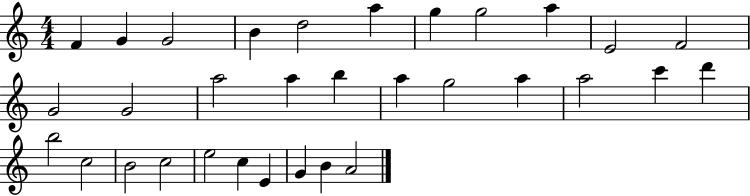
{
  \clef treble
  \numericTimeSignature
  \time 4/4
  \key c \major
  f'4 g'4 g'2 | b'4 d''2 a''4 | g''4 g''2 a''4 | e'2 f'2 | \break g'2 g'2 | a''2 a''4 b''4 | a''4 g''2 a''4 | a''2 c'''4 d'''4 | \break b''2 c''2 | b'2 c''2 | e''2 c''4 e'4 | g'4 b'4 a'2 | \break \bar "|."
}